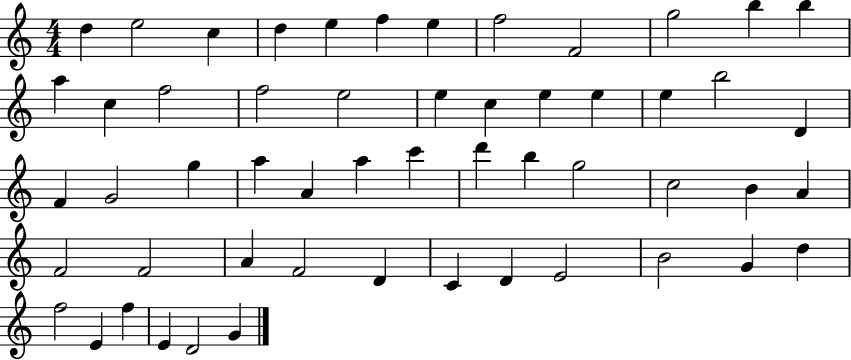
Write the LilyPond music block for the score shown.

{
  \clef treble
  \numericTimeSignature
  \time 4/4
  \key c \major
  d''4 e''2 c''4 | d''4 e''4 f''4 e''4 | f''2 f'2 | g''2 b''4 b''4 | \break a''4 c''4 f''2 | f''2 e''2 | e''4 c''4 e''4 e''4 | e''4 b''2 d'4 | \break f'4 g'2 g''4 | a''4 a'4 a''4 c'''4 | d'''4 b''4 g''2 | c''2 b'4 a'4 | \break f'2 f'2 | a'4 f'2 d'4 | c'4 d'4 e'2 | b'2 g'4 d''4 | \break f''2 e'4 f''4 | e'4 d'2 g'4 | \bar "|."
}